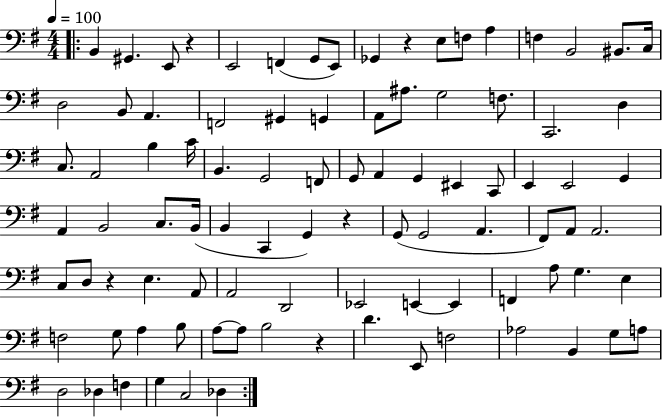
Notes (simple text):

B2/q G#2/q. E2/e R/q E2/h F2/q G2/e E2/e Gb2/q R/q E3/e F3/e A3/q F3/q B2/h B#2/e. C3/s D3/h B2/e A2/q. F2/h G#2/q G2/q A2/e A#3/e. G3/h F3/e. C2/h. D3/q C3/e. A2/h B3/q C4/s B2/q. G2/h F2/e G2/e A2/q G2/q E#2/q C2/e E2/q E2/h G2/q A2/q B2/h C3/e. B2/s B2/q C2/q G2/q R/q G2/e G2/h A2/q. F#2/e A2/e A2/h. C3/e D3/e R/q E3/q. A2/e A2/h D2/h Eb2/h E2/q E2/q F2/q A3/e G3/q. E3/q F3/h G3/e A3/q B3/e A3/e A3/e B3/h R/q D4/q. E2/e F3/h Ab3/h B2/q G3/e A3/e D3/h Db3/q F3/q G3/q C3/h Db3/q